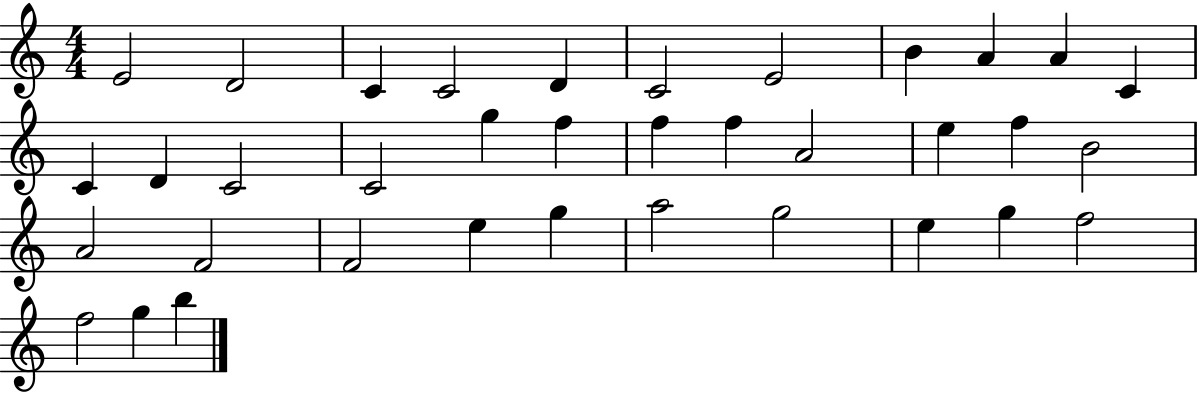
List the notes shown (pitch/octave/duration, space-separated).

E4/h D4/h C4/q C4/h D4/q C4/h E4/h B4/q A4/q A4/q C4/q C4/q D4/q C4/h C4/h G5/q F5/q F5/q F5/q A4/h E5/q F5/q B4/h A4/h F4/h F4/h E5/q G5/q A5/h G5/h E5/q G5/q F5/h F5/h G5/q B5/q